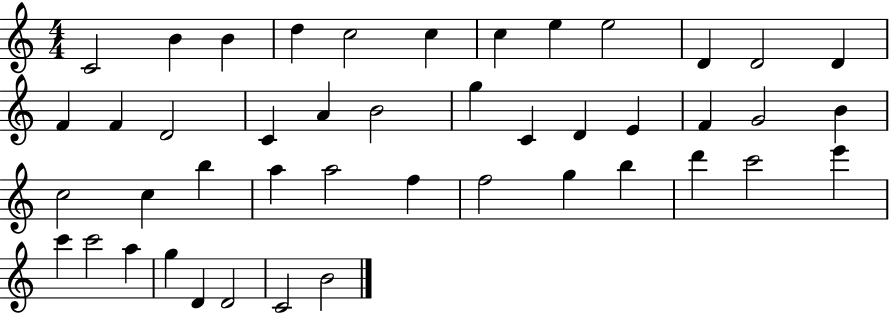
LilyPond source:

{
  \clef treble
  \numericTimeSignature
  \time 4/4
  \key c \major
  c'2 b'4 b'4 | d''4 c''2 c''4 | c''4 e''4 e''2 | d'4 d'2 d'4 | \break f'4 f'4 d'2 | c'4 a'4 b'2 | g''4 c'4 d'4 e'4 | f'4 g'2 b'4 | \break c''2 c''4 b''4 | a''4 a''2 f''4 | f''2 g''4 b''4 | d'''4 c'''2 e'''4 | \break c'''4 c'''2 a''4 | g''4 d'4 d'2 | c'2 b'2 | \bar "|."
}